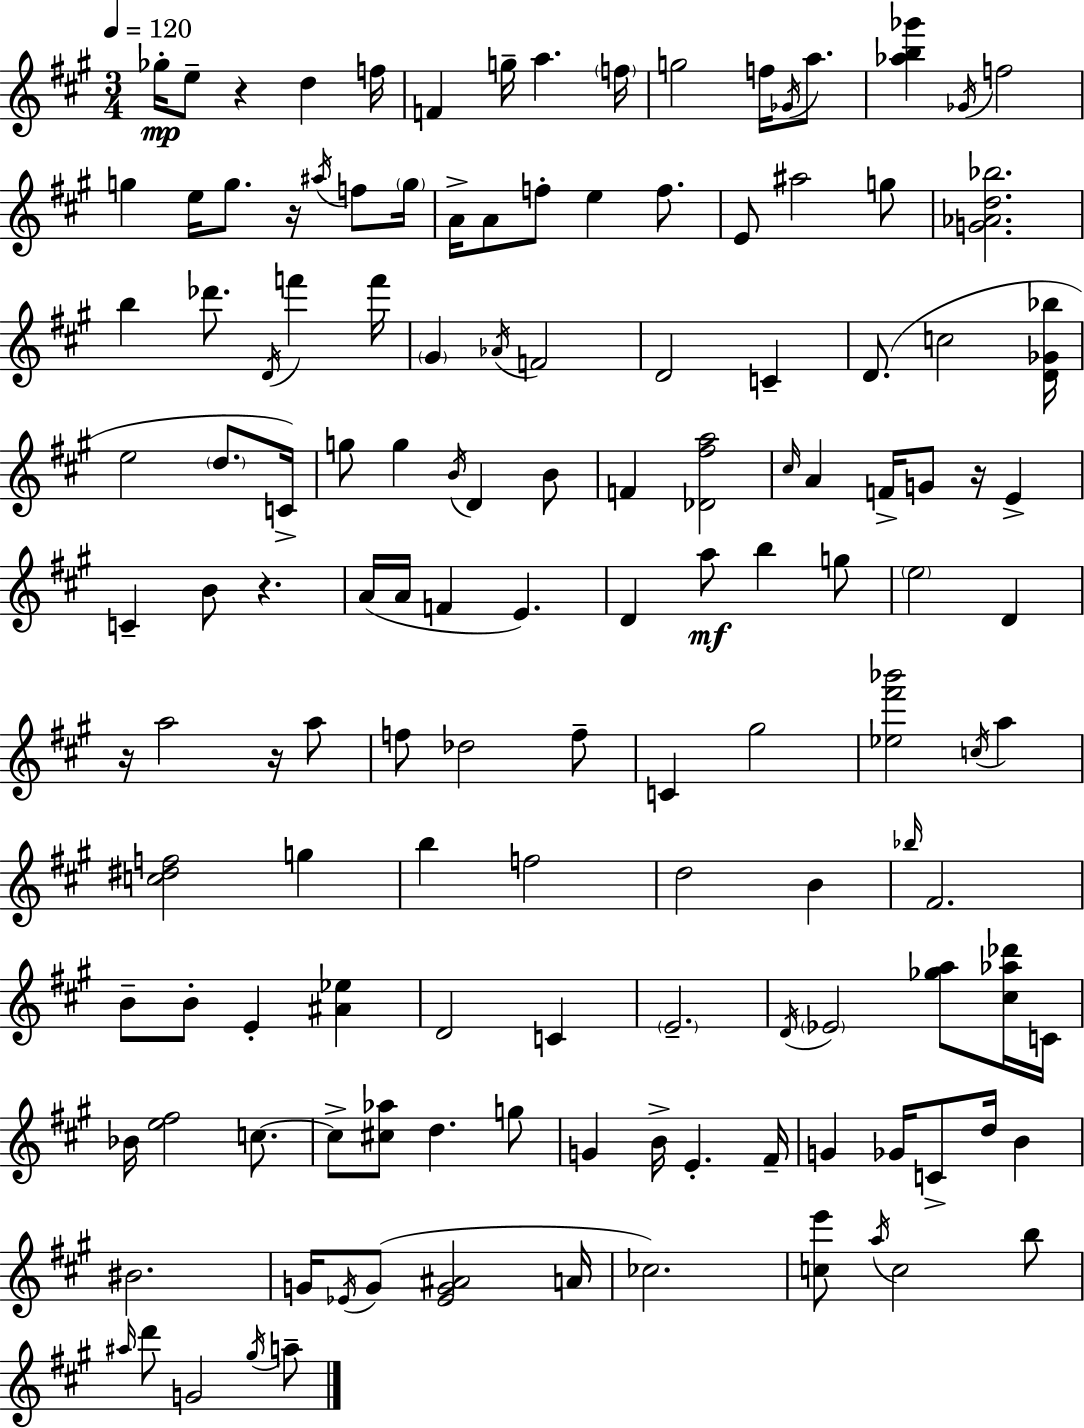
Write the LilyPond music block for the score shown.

{
  \clef treble
  \numericTimeSignature
  \time 3/4
  \key a \major
  \tempo 4 = 120
  ges''16-.\mp e''8-- r4 d''4 f''16 | f'4 g''16-- a''4. \parenthesize f''16 | g''2 f''16 \acciaccatura { ges'16 } a''8. | <aes'' b'' ges'''>4 \acciaccatura { ges'16 } f''2 | \break g''4 e''16 g''8. r16 \acciaccatura { ais''16 } f''8 \parenthesize g''16 | a'16-> a'8 f''8-. e''4 f''8. | e'8 ais''2 g''8 | <g' aes' d'' bes''>2. | \break b''4 des'''8. \acciaccatura { d'16 } f'''4 f'''16 | \parenthesize gis'4 \acciaccatura { aes'16 } f'2 | d'2 c'4-- | d'8.( c''2 <d' ges' bes''>16 | \break e''2 \parenthesize d''8. c'16->) | g''8 g''4 \acciaccatura { b'16 } d'4 b'8 | f'4 <des' fis'' a''>2 | \grace { cis''16 } a'4 f'16-> g'8 r16 e'4-> | \break c'4-- b'8 r4. | a'16( a'16 f'4 e'4.) | d'4 a''8\mf b''4 g''8 | \parenthesize e''2 d'4 | \break r16 a''2 r16 a''8 | f''8 des''2 f''8-- | c'4 gis''2 | <ees'' fis''' bes'''>2 \acciaccatura { c''16 } a''4 | \break <c'' dis'' f''>2 g''4 | b''4 f''2 | d''2 b'4 | \grace { bes''16 } fis'2. | \break b'8-- b'8-. e'4-. <ais' ees''>4 | d'2 c'4 | \parenthesize e'2.-- | \acciaccatura { d'16 } \parenthesize ees'2 <ges'' a''>8 <cis'' aes'' des'''>16 c'16 | \break bes'16 <e'' fis''>2 c''8.~ | c''8-> <cis'' aes''>8 d''4. g''8 | g'4 b'16-> e'4.-. fis'16-- | g'4 ges'16 c'8-> d''16 b'4 | \break bis'2. | g'16 \acciaccatura { ees'16 } g'8( <ees' g' ais'>2 a'16 | ces''2.) | <c'' e'''>8 \acciaccatura { a''16 } c''2 b''8 | \break \grace { ais''16 } d'''8 g'2 \acciaccatura { gis''16 } a''8-- | \bar "|."
}